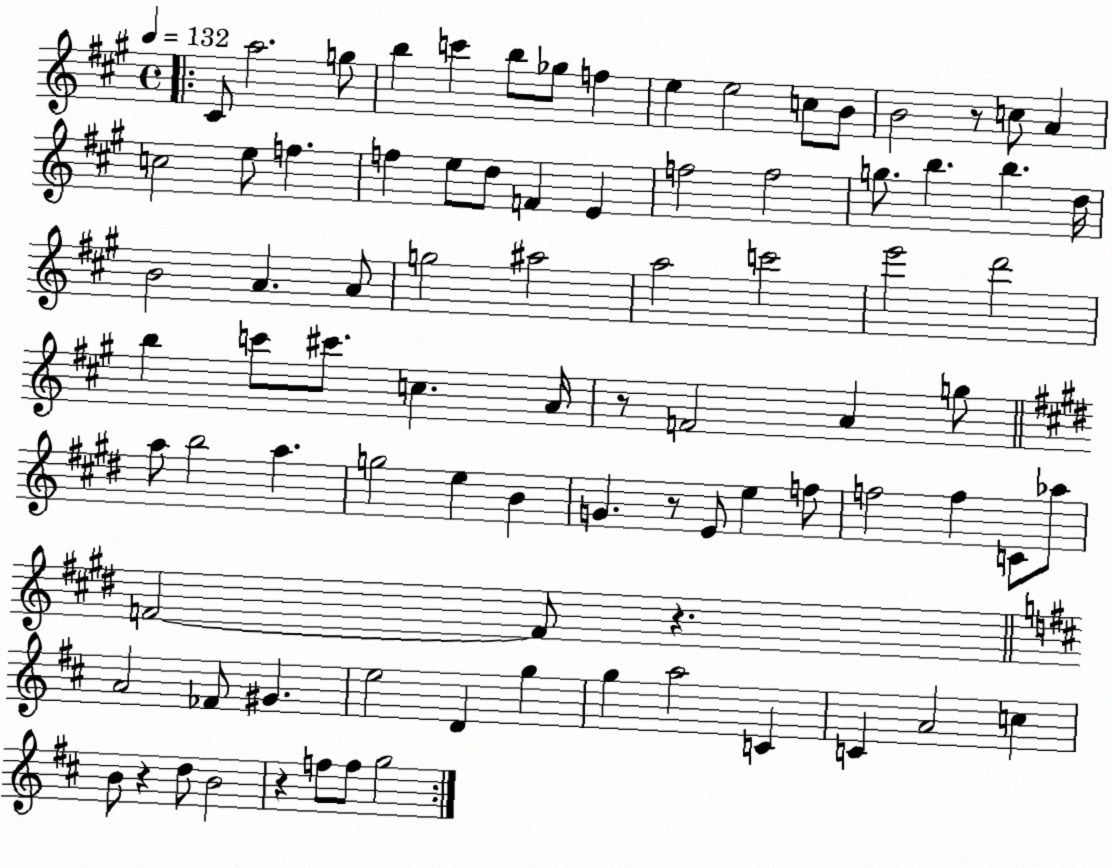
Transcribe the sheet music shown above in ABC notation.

X:1
T:
M:C
L:1/8
Q:1/4=132
K:A
|: C a6 =g | b2 =c'2 b _g =f2 | e2 e4 =c B | B4 z =c A2 |
=c4 e =f3 | =f2 e d =F2 E2 | =f4 =f4 | =g3/2 b3 b3 d/2 |
B4 A3 A | =g4 ^a4 | a4 =c'4 | e'4 d'4 |
b2 =c' ^c'3/2 =c3 A/2 | z =F4 A2 =g ||
K:E
a b4 a3 | =g4 e2 B2 | =G3 z E e2 =f | =f4 =f2 =C _a |
=F4- =F z3 ||
K:D
A4 _F ^G3 | e4 D2 g2 | g2 a4 =C2 | =C2 A4 =c2 |
B z2 d B4 | z2 =f =f g4 :|